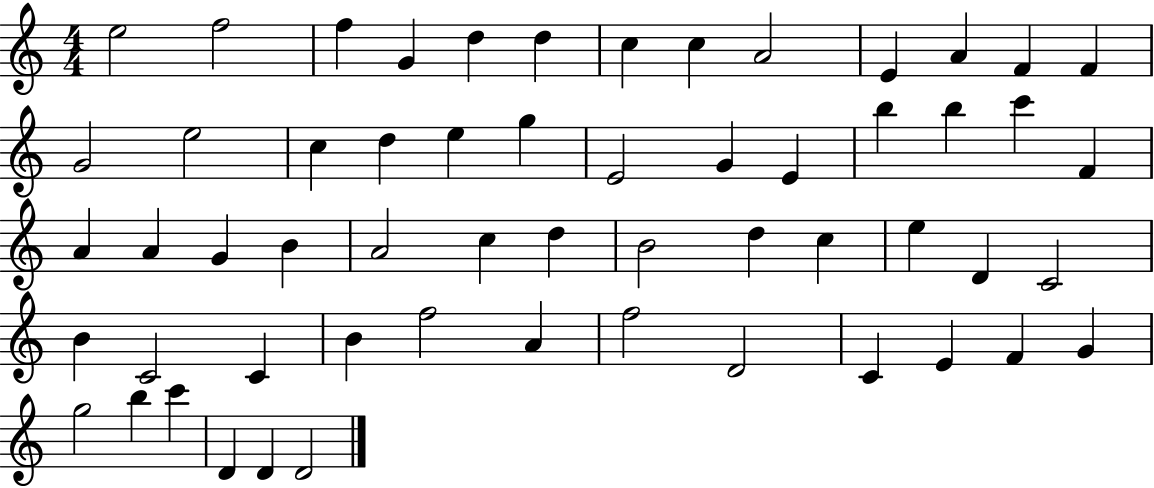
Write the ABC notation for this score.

X:1
T:
M:4/4
L:1/8
K:C
e4 f4 | f2 G2 d2 d2 | c2 c2 A4 | E2 A2 F2 F2 |
G4 e4 | c2 d2 e2 g2 | E4 G2 E2 | b2 b2 c'2 F2 |
A2 A2 G2 B2 | A4 c2 d2 | B4 d2 c2 | e2 D2 C4 |
B2 C4 C2 | B2 f4 A2 | f4 D4 | C2 E2 F2 G2 |
g4 b2 c'2 | D2 D2 D4 |]